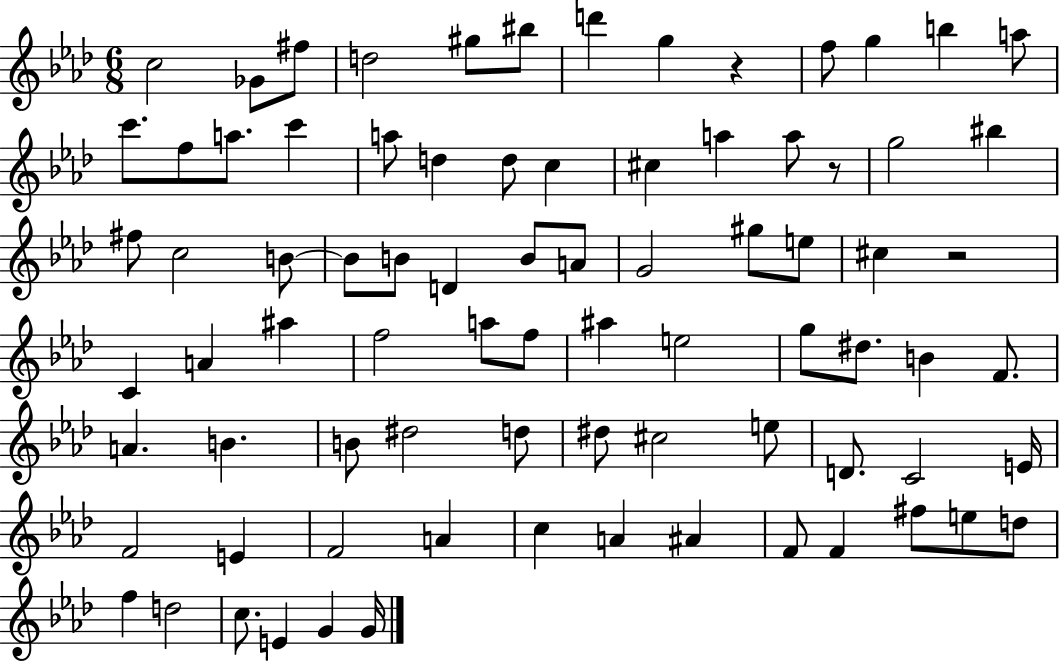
C5/h Gb4/e F#5/e D5/h G#5/e B#5/e D6/q G5/q R/q F5/e G5/q B5/q A5/e C6/e. F5/e A5/e. C6/q A5/e D5/q D5/e C5/q C#5/q A5/q A5/e R/e G5/h B#5/q F#5/e C5/h B4/e B4/e B4/e D4/q B4/e A4/e G4/h G#5/e E5/e C#5/q R/h C4/q A4/q A#5/q F5/h A5/e F5/e A#5/q E5/h G5/e D#5/e. B4/q F4/e. A4/q. B4/q. B4/e D#5/h D5/e D#5/e C#5/h E5/e D4/e. C4/h E4/s F4/h E4/q F4/h A4/q C5/q A4/q A#4/q F4/e F4/q F#5/e E5/e D5/e F5/q D5/h C5/e. E4/q G4/q G4/s